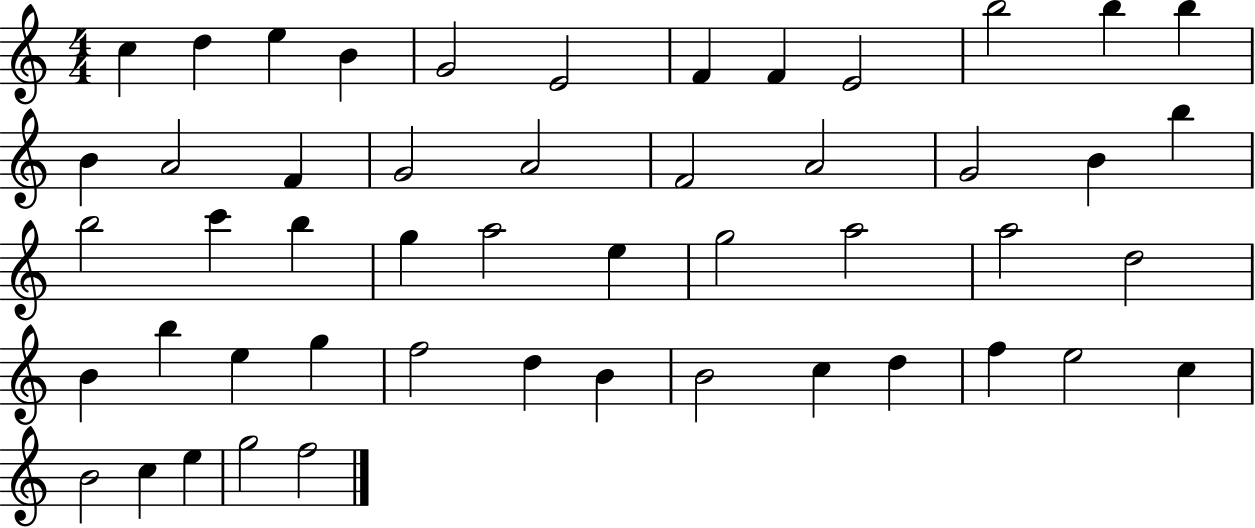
X:1
T:
M:4/4
L:1/8
K:C
c2 d2 e2 B2 | G4 E4 | F2 F2 E4 | b4 b2 b2 |
B2 A4 F2 | G4 A4 | F4 A4 | G4 B2 b2 |
b4 c'2 b2 | g2 a4 e2 | g4 a4 | a4 d4 |
B2 b2 e2 g2 | f4 d2 B2 | B4 c2 d2 | f2 e4 c2 |
B4 c2 e2 | g4 f4 |]